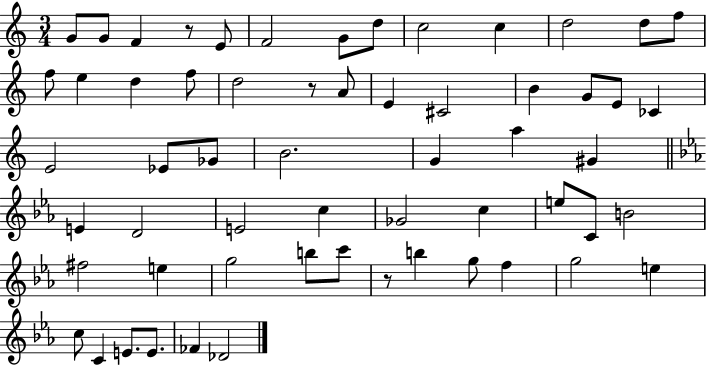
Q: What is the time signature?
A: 3/4